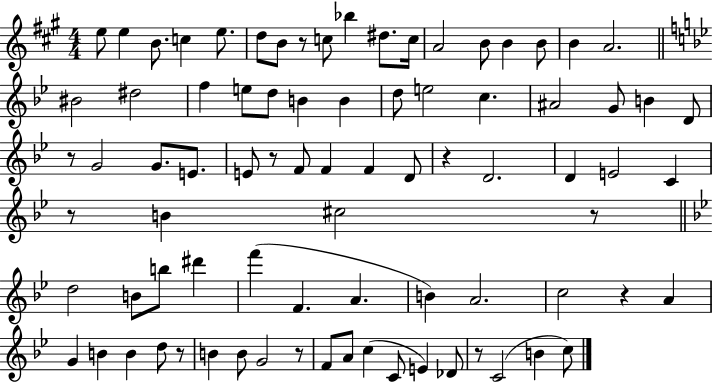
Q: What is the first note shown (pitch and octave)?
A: E5